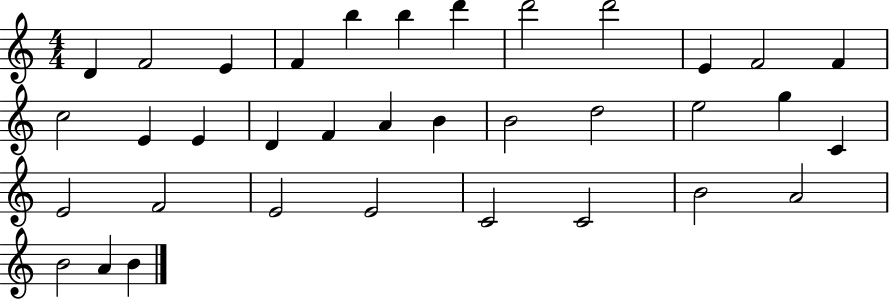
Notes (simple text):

D4/q F4/h E4/q F4/q B5/q B5/q D6/q D6/h D6/h E4/q F4/h F4/q C5/h E4/q E4/q D4/q F4/q A4/q B4/q B4/h D5/h E5/h G5/q C4/q E4/h F4/h E4/h E4/h C4/h C4/h B4/h A4/h B4/h A4/q B4/q